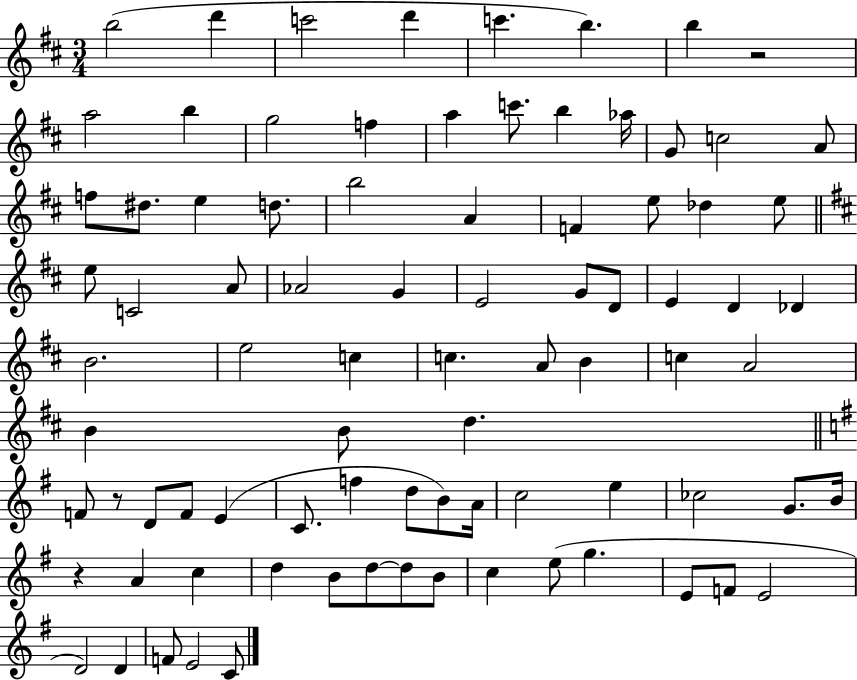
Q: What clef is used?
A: treble